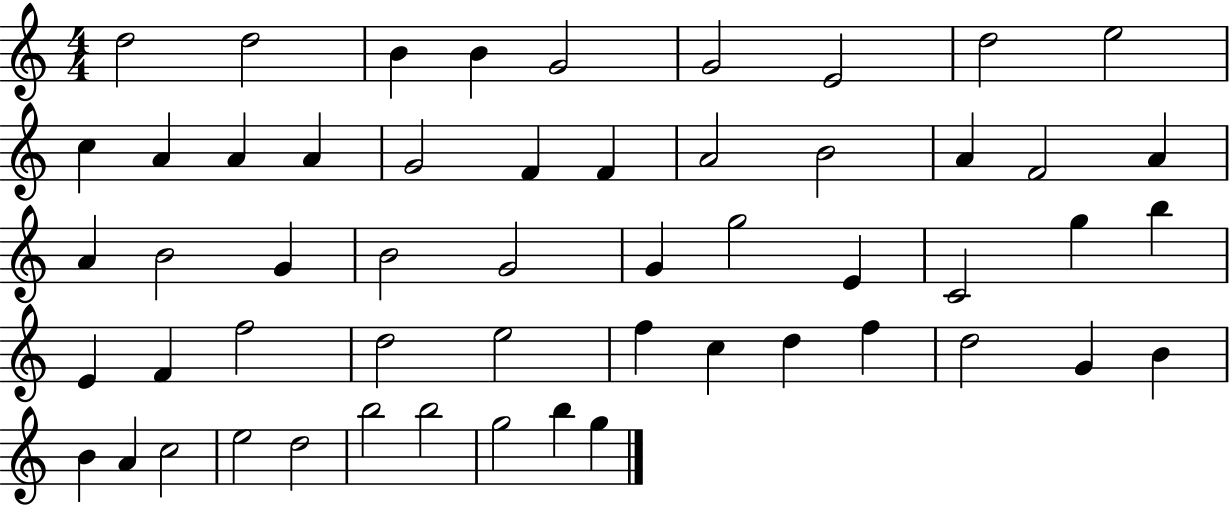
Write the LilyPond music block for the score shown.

{
  \clef treble
  \numericTimeSignature
  \time 4/4
  \key c \major
  d''2 d''2 | b'4 b'4 g'2 | g'2 e'2 | d''2 e''2 | \break c''4 a'4 a'4 a'4 | g'2 f'4 f'4 | a'2 b'2 | a'4 f'2 a'4 | \break a'4 b'2 g'4 | b'2 g'2 | g'4 g''2 e'4 | c'2 g''4 b''4 | \break e'4 f'4 f''2 | d''2 e''2 | f''4 c''4 d''4 f''4 | d''2 g'4 b'4 | \break b'4 a'4 c''2 | e''2 d''2 | b''2 b''2 | g''2 b''4 g''4 | \break \bar "|."
}